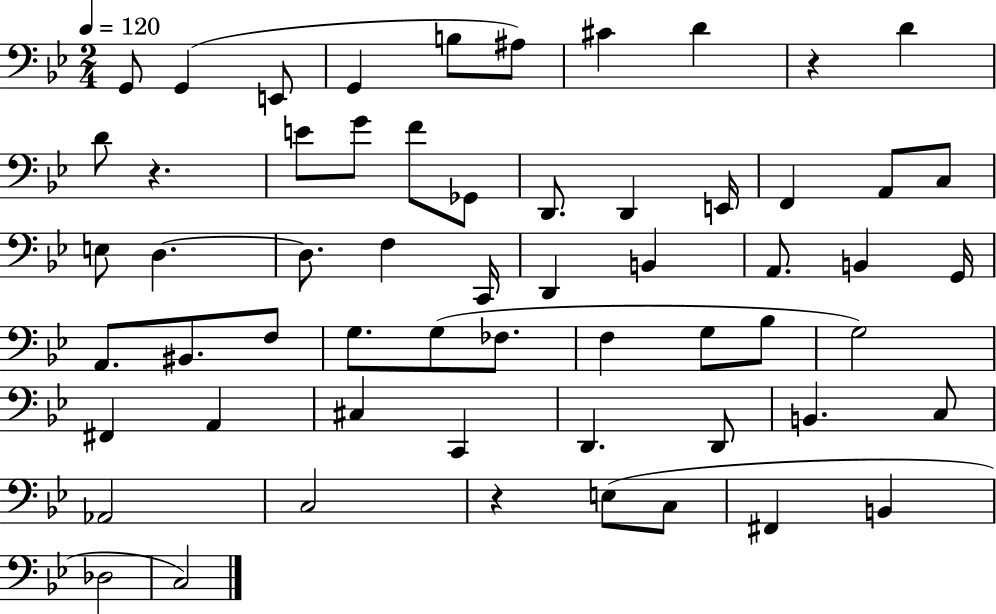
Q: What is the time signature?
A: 2/4